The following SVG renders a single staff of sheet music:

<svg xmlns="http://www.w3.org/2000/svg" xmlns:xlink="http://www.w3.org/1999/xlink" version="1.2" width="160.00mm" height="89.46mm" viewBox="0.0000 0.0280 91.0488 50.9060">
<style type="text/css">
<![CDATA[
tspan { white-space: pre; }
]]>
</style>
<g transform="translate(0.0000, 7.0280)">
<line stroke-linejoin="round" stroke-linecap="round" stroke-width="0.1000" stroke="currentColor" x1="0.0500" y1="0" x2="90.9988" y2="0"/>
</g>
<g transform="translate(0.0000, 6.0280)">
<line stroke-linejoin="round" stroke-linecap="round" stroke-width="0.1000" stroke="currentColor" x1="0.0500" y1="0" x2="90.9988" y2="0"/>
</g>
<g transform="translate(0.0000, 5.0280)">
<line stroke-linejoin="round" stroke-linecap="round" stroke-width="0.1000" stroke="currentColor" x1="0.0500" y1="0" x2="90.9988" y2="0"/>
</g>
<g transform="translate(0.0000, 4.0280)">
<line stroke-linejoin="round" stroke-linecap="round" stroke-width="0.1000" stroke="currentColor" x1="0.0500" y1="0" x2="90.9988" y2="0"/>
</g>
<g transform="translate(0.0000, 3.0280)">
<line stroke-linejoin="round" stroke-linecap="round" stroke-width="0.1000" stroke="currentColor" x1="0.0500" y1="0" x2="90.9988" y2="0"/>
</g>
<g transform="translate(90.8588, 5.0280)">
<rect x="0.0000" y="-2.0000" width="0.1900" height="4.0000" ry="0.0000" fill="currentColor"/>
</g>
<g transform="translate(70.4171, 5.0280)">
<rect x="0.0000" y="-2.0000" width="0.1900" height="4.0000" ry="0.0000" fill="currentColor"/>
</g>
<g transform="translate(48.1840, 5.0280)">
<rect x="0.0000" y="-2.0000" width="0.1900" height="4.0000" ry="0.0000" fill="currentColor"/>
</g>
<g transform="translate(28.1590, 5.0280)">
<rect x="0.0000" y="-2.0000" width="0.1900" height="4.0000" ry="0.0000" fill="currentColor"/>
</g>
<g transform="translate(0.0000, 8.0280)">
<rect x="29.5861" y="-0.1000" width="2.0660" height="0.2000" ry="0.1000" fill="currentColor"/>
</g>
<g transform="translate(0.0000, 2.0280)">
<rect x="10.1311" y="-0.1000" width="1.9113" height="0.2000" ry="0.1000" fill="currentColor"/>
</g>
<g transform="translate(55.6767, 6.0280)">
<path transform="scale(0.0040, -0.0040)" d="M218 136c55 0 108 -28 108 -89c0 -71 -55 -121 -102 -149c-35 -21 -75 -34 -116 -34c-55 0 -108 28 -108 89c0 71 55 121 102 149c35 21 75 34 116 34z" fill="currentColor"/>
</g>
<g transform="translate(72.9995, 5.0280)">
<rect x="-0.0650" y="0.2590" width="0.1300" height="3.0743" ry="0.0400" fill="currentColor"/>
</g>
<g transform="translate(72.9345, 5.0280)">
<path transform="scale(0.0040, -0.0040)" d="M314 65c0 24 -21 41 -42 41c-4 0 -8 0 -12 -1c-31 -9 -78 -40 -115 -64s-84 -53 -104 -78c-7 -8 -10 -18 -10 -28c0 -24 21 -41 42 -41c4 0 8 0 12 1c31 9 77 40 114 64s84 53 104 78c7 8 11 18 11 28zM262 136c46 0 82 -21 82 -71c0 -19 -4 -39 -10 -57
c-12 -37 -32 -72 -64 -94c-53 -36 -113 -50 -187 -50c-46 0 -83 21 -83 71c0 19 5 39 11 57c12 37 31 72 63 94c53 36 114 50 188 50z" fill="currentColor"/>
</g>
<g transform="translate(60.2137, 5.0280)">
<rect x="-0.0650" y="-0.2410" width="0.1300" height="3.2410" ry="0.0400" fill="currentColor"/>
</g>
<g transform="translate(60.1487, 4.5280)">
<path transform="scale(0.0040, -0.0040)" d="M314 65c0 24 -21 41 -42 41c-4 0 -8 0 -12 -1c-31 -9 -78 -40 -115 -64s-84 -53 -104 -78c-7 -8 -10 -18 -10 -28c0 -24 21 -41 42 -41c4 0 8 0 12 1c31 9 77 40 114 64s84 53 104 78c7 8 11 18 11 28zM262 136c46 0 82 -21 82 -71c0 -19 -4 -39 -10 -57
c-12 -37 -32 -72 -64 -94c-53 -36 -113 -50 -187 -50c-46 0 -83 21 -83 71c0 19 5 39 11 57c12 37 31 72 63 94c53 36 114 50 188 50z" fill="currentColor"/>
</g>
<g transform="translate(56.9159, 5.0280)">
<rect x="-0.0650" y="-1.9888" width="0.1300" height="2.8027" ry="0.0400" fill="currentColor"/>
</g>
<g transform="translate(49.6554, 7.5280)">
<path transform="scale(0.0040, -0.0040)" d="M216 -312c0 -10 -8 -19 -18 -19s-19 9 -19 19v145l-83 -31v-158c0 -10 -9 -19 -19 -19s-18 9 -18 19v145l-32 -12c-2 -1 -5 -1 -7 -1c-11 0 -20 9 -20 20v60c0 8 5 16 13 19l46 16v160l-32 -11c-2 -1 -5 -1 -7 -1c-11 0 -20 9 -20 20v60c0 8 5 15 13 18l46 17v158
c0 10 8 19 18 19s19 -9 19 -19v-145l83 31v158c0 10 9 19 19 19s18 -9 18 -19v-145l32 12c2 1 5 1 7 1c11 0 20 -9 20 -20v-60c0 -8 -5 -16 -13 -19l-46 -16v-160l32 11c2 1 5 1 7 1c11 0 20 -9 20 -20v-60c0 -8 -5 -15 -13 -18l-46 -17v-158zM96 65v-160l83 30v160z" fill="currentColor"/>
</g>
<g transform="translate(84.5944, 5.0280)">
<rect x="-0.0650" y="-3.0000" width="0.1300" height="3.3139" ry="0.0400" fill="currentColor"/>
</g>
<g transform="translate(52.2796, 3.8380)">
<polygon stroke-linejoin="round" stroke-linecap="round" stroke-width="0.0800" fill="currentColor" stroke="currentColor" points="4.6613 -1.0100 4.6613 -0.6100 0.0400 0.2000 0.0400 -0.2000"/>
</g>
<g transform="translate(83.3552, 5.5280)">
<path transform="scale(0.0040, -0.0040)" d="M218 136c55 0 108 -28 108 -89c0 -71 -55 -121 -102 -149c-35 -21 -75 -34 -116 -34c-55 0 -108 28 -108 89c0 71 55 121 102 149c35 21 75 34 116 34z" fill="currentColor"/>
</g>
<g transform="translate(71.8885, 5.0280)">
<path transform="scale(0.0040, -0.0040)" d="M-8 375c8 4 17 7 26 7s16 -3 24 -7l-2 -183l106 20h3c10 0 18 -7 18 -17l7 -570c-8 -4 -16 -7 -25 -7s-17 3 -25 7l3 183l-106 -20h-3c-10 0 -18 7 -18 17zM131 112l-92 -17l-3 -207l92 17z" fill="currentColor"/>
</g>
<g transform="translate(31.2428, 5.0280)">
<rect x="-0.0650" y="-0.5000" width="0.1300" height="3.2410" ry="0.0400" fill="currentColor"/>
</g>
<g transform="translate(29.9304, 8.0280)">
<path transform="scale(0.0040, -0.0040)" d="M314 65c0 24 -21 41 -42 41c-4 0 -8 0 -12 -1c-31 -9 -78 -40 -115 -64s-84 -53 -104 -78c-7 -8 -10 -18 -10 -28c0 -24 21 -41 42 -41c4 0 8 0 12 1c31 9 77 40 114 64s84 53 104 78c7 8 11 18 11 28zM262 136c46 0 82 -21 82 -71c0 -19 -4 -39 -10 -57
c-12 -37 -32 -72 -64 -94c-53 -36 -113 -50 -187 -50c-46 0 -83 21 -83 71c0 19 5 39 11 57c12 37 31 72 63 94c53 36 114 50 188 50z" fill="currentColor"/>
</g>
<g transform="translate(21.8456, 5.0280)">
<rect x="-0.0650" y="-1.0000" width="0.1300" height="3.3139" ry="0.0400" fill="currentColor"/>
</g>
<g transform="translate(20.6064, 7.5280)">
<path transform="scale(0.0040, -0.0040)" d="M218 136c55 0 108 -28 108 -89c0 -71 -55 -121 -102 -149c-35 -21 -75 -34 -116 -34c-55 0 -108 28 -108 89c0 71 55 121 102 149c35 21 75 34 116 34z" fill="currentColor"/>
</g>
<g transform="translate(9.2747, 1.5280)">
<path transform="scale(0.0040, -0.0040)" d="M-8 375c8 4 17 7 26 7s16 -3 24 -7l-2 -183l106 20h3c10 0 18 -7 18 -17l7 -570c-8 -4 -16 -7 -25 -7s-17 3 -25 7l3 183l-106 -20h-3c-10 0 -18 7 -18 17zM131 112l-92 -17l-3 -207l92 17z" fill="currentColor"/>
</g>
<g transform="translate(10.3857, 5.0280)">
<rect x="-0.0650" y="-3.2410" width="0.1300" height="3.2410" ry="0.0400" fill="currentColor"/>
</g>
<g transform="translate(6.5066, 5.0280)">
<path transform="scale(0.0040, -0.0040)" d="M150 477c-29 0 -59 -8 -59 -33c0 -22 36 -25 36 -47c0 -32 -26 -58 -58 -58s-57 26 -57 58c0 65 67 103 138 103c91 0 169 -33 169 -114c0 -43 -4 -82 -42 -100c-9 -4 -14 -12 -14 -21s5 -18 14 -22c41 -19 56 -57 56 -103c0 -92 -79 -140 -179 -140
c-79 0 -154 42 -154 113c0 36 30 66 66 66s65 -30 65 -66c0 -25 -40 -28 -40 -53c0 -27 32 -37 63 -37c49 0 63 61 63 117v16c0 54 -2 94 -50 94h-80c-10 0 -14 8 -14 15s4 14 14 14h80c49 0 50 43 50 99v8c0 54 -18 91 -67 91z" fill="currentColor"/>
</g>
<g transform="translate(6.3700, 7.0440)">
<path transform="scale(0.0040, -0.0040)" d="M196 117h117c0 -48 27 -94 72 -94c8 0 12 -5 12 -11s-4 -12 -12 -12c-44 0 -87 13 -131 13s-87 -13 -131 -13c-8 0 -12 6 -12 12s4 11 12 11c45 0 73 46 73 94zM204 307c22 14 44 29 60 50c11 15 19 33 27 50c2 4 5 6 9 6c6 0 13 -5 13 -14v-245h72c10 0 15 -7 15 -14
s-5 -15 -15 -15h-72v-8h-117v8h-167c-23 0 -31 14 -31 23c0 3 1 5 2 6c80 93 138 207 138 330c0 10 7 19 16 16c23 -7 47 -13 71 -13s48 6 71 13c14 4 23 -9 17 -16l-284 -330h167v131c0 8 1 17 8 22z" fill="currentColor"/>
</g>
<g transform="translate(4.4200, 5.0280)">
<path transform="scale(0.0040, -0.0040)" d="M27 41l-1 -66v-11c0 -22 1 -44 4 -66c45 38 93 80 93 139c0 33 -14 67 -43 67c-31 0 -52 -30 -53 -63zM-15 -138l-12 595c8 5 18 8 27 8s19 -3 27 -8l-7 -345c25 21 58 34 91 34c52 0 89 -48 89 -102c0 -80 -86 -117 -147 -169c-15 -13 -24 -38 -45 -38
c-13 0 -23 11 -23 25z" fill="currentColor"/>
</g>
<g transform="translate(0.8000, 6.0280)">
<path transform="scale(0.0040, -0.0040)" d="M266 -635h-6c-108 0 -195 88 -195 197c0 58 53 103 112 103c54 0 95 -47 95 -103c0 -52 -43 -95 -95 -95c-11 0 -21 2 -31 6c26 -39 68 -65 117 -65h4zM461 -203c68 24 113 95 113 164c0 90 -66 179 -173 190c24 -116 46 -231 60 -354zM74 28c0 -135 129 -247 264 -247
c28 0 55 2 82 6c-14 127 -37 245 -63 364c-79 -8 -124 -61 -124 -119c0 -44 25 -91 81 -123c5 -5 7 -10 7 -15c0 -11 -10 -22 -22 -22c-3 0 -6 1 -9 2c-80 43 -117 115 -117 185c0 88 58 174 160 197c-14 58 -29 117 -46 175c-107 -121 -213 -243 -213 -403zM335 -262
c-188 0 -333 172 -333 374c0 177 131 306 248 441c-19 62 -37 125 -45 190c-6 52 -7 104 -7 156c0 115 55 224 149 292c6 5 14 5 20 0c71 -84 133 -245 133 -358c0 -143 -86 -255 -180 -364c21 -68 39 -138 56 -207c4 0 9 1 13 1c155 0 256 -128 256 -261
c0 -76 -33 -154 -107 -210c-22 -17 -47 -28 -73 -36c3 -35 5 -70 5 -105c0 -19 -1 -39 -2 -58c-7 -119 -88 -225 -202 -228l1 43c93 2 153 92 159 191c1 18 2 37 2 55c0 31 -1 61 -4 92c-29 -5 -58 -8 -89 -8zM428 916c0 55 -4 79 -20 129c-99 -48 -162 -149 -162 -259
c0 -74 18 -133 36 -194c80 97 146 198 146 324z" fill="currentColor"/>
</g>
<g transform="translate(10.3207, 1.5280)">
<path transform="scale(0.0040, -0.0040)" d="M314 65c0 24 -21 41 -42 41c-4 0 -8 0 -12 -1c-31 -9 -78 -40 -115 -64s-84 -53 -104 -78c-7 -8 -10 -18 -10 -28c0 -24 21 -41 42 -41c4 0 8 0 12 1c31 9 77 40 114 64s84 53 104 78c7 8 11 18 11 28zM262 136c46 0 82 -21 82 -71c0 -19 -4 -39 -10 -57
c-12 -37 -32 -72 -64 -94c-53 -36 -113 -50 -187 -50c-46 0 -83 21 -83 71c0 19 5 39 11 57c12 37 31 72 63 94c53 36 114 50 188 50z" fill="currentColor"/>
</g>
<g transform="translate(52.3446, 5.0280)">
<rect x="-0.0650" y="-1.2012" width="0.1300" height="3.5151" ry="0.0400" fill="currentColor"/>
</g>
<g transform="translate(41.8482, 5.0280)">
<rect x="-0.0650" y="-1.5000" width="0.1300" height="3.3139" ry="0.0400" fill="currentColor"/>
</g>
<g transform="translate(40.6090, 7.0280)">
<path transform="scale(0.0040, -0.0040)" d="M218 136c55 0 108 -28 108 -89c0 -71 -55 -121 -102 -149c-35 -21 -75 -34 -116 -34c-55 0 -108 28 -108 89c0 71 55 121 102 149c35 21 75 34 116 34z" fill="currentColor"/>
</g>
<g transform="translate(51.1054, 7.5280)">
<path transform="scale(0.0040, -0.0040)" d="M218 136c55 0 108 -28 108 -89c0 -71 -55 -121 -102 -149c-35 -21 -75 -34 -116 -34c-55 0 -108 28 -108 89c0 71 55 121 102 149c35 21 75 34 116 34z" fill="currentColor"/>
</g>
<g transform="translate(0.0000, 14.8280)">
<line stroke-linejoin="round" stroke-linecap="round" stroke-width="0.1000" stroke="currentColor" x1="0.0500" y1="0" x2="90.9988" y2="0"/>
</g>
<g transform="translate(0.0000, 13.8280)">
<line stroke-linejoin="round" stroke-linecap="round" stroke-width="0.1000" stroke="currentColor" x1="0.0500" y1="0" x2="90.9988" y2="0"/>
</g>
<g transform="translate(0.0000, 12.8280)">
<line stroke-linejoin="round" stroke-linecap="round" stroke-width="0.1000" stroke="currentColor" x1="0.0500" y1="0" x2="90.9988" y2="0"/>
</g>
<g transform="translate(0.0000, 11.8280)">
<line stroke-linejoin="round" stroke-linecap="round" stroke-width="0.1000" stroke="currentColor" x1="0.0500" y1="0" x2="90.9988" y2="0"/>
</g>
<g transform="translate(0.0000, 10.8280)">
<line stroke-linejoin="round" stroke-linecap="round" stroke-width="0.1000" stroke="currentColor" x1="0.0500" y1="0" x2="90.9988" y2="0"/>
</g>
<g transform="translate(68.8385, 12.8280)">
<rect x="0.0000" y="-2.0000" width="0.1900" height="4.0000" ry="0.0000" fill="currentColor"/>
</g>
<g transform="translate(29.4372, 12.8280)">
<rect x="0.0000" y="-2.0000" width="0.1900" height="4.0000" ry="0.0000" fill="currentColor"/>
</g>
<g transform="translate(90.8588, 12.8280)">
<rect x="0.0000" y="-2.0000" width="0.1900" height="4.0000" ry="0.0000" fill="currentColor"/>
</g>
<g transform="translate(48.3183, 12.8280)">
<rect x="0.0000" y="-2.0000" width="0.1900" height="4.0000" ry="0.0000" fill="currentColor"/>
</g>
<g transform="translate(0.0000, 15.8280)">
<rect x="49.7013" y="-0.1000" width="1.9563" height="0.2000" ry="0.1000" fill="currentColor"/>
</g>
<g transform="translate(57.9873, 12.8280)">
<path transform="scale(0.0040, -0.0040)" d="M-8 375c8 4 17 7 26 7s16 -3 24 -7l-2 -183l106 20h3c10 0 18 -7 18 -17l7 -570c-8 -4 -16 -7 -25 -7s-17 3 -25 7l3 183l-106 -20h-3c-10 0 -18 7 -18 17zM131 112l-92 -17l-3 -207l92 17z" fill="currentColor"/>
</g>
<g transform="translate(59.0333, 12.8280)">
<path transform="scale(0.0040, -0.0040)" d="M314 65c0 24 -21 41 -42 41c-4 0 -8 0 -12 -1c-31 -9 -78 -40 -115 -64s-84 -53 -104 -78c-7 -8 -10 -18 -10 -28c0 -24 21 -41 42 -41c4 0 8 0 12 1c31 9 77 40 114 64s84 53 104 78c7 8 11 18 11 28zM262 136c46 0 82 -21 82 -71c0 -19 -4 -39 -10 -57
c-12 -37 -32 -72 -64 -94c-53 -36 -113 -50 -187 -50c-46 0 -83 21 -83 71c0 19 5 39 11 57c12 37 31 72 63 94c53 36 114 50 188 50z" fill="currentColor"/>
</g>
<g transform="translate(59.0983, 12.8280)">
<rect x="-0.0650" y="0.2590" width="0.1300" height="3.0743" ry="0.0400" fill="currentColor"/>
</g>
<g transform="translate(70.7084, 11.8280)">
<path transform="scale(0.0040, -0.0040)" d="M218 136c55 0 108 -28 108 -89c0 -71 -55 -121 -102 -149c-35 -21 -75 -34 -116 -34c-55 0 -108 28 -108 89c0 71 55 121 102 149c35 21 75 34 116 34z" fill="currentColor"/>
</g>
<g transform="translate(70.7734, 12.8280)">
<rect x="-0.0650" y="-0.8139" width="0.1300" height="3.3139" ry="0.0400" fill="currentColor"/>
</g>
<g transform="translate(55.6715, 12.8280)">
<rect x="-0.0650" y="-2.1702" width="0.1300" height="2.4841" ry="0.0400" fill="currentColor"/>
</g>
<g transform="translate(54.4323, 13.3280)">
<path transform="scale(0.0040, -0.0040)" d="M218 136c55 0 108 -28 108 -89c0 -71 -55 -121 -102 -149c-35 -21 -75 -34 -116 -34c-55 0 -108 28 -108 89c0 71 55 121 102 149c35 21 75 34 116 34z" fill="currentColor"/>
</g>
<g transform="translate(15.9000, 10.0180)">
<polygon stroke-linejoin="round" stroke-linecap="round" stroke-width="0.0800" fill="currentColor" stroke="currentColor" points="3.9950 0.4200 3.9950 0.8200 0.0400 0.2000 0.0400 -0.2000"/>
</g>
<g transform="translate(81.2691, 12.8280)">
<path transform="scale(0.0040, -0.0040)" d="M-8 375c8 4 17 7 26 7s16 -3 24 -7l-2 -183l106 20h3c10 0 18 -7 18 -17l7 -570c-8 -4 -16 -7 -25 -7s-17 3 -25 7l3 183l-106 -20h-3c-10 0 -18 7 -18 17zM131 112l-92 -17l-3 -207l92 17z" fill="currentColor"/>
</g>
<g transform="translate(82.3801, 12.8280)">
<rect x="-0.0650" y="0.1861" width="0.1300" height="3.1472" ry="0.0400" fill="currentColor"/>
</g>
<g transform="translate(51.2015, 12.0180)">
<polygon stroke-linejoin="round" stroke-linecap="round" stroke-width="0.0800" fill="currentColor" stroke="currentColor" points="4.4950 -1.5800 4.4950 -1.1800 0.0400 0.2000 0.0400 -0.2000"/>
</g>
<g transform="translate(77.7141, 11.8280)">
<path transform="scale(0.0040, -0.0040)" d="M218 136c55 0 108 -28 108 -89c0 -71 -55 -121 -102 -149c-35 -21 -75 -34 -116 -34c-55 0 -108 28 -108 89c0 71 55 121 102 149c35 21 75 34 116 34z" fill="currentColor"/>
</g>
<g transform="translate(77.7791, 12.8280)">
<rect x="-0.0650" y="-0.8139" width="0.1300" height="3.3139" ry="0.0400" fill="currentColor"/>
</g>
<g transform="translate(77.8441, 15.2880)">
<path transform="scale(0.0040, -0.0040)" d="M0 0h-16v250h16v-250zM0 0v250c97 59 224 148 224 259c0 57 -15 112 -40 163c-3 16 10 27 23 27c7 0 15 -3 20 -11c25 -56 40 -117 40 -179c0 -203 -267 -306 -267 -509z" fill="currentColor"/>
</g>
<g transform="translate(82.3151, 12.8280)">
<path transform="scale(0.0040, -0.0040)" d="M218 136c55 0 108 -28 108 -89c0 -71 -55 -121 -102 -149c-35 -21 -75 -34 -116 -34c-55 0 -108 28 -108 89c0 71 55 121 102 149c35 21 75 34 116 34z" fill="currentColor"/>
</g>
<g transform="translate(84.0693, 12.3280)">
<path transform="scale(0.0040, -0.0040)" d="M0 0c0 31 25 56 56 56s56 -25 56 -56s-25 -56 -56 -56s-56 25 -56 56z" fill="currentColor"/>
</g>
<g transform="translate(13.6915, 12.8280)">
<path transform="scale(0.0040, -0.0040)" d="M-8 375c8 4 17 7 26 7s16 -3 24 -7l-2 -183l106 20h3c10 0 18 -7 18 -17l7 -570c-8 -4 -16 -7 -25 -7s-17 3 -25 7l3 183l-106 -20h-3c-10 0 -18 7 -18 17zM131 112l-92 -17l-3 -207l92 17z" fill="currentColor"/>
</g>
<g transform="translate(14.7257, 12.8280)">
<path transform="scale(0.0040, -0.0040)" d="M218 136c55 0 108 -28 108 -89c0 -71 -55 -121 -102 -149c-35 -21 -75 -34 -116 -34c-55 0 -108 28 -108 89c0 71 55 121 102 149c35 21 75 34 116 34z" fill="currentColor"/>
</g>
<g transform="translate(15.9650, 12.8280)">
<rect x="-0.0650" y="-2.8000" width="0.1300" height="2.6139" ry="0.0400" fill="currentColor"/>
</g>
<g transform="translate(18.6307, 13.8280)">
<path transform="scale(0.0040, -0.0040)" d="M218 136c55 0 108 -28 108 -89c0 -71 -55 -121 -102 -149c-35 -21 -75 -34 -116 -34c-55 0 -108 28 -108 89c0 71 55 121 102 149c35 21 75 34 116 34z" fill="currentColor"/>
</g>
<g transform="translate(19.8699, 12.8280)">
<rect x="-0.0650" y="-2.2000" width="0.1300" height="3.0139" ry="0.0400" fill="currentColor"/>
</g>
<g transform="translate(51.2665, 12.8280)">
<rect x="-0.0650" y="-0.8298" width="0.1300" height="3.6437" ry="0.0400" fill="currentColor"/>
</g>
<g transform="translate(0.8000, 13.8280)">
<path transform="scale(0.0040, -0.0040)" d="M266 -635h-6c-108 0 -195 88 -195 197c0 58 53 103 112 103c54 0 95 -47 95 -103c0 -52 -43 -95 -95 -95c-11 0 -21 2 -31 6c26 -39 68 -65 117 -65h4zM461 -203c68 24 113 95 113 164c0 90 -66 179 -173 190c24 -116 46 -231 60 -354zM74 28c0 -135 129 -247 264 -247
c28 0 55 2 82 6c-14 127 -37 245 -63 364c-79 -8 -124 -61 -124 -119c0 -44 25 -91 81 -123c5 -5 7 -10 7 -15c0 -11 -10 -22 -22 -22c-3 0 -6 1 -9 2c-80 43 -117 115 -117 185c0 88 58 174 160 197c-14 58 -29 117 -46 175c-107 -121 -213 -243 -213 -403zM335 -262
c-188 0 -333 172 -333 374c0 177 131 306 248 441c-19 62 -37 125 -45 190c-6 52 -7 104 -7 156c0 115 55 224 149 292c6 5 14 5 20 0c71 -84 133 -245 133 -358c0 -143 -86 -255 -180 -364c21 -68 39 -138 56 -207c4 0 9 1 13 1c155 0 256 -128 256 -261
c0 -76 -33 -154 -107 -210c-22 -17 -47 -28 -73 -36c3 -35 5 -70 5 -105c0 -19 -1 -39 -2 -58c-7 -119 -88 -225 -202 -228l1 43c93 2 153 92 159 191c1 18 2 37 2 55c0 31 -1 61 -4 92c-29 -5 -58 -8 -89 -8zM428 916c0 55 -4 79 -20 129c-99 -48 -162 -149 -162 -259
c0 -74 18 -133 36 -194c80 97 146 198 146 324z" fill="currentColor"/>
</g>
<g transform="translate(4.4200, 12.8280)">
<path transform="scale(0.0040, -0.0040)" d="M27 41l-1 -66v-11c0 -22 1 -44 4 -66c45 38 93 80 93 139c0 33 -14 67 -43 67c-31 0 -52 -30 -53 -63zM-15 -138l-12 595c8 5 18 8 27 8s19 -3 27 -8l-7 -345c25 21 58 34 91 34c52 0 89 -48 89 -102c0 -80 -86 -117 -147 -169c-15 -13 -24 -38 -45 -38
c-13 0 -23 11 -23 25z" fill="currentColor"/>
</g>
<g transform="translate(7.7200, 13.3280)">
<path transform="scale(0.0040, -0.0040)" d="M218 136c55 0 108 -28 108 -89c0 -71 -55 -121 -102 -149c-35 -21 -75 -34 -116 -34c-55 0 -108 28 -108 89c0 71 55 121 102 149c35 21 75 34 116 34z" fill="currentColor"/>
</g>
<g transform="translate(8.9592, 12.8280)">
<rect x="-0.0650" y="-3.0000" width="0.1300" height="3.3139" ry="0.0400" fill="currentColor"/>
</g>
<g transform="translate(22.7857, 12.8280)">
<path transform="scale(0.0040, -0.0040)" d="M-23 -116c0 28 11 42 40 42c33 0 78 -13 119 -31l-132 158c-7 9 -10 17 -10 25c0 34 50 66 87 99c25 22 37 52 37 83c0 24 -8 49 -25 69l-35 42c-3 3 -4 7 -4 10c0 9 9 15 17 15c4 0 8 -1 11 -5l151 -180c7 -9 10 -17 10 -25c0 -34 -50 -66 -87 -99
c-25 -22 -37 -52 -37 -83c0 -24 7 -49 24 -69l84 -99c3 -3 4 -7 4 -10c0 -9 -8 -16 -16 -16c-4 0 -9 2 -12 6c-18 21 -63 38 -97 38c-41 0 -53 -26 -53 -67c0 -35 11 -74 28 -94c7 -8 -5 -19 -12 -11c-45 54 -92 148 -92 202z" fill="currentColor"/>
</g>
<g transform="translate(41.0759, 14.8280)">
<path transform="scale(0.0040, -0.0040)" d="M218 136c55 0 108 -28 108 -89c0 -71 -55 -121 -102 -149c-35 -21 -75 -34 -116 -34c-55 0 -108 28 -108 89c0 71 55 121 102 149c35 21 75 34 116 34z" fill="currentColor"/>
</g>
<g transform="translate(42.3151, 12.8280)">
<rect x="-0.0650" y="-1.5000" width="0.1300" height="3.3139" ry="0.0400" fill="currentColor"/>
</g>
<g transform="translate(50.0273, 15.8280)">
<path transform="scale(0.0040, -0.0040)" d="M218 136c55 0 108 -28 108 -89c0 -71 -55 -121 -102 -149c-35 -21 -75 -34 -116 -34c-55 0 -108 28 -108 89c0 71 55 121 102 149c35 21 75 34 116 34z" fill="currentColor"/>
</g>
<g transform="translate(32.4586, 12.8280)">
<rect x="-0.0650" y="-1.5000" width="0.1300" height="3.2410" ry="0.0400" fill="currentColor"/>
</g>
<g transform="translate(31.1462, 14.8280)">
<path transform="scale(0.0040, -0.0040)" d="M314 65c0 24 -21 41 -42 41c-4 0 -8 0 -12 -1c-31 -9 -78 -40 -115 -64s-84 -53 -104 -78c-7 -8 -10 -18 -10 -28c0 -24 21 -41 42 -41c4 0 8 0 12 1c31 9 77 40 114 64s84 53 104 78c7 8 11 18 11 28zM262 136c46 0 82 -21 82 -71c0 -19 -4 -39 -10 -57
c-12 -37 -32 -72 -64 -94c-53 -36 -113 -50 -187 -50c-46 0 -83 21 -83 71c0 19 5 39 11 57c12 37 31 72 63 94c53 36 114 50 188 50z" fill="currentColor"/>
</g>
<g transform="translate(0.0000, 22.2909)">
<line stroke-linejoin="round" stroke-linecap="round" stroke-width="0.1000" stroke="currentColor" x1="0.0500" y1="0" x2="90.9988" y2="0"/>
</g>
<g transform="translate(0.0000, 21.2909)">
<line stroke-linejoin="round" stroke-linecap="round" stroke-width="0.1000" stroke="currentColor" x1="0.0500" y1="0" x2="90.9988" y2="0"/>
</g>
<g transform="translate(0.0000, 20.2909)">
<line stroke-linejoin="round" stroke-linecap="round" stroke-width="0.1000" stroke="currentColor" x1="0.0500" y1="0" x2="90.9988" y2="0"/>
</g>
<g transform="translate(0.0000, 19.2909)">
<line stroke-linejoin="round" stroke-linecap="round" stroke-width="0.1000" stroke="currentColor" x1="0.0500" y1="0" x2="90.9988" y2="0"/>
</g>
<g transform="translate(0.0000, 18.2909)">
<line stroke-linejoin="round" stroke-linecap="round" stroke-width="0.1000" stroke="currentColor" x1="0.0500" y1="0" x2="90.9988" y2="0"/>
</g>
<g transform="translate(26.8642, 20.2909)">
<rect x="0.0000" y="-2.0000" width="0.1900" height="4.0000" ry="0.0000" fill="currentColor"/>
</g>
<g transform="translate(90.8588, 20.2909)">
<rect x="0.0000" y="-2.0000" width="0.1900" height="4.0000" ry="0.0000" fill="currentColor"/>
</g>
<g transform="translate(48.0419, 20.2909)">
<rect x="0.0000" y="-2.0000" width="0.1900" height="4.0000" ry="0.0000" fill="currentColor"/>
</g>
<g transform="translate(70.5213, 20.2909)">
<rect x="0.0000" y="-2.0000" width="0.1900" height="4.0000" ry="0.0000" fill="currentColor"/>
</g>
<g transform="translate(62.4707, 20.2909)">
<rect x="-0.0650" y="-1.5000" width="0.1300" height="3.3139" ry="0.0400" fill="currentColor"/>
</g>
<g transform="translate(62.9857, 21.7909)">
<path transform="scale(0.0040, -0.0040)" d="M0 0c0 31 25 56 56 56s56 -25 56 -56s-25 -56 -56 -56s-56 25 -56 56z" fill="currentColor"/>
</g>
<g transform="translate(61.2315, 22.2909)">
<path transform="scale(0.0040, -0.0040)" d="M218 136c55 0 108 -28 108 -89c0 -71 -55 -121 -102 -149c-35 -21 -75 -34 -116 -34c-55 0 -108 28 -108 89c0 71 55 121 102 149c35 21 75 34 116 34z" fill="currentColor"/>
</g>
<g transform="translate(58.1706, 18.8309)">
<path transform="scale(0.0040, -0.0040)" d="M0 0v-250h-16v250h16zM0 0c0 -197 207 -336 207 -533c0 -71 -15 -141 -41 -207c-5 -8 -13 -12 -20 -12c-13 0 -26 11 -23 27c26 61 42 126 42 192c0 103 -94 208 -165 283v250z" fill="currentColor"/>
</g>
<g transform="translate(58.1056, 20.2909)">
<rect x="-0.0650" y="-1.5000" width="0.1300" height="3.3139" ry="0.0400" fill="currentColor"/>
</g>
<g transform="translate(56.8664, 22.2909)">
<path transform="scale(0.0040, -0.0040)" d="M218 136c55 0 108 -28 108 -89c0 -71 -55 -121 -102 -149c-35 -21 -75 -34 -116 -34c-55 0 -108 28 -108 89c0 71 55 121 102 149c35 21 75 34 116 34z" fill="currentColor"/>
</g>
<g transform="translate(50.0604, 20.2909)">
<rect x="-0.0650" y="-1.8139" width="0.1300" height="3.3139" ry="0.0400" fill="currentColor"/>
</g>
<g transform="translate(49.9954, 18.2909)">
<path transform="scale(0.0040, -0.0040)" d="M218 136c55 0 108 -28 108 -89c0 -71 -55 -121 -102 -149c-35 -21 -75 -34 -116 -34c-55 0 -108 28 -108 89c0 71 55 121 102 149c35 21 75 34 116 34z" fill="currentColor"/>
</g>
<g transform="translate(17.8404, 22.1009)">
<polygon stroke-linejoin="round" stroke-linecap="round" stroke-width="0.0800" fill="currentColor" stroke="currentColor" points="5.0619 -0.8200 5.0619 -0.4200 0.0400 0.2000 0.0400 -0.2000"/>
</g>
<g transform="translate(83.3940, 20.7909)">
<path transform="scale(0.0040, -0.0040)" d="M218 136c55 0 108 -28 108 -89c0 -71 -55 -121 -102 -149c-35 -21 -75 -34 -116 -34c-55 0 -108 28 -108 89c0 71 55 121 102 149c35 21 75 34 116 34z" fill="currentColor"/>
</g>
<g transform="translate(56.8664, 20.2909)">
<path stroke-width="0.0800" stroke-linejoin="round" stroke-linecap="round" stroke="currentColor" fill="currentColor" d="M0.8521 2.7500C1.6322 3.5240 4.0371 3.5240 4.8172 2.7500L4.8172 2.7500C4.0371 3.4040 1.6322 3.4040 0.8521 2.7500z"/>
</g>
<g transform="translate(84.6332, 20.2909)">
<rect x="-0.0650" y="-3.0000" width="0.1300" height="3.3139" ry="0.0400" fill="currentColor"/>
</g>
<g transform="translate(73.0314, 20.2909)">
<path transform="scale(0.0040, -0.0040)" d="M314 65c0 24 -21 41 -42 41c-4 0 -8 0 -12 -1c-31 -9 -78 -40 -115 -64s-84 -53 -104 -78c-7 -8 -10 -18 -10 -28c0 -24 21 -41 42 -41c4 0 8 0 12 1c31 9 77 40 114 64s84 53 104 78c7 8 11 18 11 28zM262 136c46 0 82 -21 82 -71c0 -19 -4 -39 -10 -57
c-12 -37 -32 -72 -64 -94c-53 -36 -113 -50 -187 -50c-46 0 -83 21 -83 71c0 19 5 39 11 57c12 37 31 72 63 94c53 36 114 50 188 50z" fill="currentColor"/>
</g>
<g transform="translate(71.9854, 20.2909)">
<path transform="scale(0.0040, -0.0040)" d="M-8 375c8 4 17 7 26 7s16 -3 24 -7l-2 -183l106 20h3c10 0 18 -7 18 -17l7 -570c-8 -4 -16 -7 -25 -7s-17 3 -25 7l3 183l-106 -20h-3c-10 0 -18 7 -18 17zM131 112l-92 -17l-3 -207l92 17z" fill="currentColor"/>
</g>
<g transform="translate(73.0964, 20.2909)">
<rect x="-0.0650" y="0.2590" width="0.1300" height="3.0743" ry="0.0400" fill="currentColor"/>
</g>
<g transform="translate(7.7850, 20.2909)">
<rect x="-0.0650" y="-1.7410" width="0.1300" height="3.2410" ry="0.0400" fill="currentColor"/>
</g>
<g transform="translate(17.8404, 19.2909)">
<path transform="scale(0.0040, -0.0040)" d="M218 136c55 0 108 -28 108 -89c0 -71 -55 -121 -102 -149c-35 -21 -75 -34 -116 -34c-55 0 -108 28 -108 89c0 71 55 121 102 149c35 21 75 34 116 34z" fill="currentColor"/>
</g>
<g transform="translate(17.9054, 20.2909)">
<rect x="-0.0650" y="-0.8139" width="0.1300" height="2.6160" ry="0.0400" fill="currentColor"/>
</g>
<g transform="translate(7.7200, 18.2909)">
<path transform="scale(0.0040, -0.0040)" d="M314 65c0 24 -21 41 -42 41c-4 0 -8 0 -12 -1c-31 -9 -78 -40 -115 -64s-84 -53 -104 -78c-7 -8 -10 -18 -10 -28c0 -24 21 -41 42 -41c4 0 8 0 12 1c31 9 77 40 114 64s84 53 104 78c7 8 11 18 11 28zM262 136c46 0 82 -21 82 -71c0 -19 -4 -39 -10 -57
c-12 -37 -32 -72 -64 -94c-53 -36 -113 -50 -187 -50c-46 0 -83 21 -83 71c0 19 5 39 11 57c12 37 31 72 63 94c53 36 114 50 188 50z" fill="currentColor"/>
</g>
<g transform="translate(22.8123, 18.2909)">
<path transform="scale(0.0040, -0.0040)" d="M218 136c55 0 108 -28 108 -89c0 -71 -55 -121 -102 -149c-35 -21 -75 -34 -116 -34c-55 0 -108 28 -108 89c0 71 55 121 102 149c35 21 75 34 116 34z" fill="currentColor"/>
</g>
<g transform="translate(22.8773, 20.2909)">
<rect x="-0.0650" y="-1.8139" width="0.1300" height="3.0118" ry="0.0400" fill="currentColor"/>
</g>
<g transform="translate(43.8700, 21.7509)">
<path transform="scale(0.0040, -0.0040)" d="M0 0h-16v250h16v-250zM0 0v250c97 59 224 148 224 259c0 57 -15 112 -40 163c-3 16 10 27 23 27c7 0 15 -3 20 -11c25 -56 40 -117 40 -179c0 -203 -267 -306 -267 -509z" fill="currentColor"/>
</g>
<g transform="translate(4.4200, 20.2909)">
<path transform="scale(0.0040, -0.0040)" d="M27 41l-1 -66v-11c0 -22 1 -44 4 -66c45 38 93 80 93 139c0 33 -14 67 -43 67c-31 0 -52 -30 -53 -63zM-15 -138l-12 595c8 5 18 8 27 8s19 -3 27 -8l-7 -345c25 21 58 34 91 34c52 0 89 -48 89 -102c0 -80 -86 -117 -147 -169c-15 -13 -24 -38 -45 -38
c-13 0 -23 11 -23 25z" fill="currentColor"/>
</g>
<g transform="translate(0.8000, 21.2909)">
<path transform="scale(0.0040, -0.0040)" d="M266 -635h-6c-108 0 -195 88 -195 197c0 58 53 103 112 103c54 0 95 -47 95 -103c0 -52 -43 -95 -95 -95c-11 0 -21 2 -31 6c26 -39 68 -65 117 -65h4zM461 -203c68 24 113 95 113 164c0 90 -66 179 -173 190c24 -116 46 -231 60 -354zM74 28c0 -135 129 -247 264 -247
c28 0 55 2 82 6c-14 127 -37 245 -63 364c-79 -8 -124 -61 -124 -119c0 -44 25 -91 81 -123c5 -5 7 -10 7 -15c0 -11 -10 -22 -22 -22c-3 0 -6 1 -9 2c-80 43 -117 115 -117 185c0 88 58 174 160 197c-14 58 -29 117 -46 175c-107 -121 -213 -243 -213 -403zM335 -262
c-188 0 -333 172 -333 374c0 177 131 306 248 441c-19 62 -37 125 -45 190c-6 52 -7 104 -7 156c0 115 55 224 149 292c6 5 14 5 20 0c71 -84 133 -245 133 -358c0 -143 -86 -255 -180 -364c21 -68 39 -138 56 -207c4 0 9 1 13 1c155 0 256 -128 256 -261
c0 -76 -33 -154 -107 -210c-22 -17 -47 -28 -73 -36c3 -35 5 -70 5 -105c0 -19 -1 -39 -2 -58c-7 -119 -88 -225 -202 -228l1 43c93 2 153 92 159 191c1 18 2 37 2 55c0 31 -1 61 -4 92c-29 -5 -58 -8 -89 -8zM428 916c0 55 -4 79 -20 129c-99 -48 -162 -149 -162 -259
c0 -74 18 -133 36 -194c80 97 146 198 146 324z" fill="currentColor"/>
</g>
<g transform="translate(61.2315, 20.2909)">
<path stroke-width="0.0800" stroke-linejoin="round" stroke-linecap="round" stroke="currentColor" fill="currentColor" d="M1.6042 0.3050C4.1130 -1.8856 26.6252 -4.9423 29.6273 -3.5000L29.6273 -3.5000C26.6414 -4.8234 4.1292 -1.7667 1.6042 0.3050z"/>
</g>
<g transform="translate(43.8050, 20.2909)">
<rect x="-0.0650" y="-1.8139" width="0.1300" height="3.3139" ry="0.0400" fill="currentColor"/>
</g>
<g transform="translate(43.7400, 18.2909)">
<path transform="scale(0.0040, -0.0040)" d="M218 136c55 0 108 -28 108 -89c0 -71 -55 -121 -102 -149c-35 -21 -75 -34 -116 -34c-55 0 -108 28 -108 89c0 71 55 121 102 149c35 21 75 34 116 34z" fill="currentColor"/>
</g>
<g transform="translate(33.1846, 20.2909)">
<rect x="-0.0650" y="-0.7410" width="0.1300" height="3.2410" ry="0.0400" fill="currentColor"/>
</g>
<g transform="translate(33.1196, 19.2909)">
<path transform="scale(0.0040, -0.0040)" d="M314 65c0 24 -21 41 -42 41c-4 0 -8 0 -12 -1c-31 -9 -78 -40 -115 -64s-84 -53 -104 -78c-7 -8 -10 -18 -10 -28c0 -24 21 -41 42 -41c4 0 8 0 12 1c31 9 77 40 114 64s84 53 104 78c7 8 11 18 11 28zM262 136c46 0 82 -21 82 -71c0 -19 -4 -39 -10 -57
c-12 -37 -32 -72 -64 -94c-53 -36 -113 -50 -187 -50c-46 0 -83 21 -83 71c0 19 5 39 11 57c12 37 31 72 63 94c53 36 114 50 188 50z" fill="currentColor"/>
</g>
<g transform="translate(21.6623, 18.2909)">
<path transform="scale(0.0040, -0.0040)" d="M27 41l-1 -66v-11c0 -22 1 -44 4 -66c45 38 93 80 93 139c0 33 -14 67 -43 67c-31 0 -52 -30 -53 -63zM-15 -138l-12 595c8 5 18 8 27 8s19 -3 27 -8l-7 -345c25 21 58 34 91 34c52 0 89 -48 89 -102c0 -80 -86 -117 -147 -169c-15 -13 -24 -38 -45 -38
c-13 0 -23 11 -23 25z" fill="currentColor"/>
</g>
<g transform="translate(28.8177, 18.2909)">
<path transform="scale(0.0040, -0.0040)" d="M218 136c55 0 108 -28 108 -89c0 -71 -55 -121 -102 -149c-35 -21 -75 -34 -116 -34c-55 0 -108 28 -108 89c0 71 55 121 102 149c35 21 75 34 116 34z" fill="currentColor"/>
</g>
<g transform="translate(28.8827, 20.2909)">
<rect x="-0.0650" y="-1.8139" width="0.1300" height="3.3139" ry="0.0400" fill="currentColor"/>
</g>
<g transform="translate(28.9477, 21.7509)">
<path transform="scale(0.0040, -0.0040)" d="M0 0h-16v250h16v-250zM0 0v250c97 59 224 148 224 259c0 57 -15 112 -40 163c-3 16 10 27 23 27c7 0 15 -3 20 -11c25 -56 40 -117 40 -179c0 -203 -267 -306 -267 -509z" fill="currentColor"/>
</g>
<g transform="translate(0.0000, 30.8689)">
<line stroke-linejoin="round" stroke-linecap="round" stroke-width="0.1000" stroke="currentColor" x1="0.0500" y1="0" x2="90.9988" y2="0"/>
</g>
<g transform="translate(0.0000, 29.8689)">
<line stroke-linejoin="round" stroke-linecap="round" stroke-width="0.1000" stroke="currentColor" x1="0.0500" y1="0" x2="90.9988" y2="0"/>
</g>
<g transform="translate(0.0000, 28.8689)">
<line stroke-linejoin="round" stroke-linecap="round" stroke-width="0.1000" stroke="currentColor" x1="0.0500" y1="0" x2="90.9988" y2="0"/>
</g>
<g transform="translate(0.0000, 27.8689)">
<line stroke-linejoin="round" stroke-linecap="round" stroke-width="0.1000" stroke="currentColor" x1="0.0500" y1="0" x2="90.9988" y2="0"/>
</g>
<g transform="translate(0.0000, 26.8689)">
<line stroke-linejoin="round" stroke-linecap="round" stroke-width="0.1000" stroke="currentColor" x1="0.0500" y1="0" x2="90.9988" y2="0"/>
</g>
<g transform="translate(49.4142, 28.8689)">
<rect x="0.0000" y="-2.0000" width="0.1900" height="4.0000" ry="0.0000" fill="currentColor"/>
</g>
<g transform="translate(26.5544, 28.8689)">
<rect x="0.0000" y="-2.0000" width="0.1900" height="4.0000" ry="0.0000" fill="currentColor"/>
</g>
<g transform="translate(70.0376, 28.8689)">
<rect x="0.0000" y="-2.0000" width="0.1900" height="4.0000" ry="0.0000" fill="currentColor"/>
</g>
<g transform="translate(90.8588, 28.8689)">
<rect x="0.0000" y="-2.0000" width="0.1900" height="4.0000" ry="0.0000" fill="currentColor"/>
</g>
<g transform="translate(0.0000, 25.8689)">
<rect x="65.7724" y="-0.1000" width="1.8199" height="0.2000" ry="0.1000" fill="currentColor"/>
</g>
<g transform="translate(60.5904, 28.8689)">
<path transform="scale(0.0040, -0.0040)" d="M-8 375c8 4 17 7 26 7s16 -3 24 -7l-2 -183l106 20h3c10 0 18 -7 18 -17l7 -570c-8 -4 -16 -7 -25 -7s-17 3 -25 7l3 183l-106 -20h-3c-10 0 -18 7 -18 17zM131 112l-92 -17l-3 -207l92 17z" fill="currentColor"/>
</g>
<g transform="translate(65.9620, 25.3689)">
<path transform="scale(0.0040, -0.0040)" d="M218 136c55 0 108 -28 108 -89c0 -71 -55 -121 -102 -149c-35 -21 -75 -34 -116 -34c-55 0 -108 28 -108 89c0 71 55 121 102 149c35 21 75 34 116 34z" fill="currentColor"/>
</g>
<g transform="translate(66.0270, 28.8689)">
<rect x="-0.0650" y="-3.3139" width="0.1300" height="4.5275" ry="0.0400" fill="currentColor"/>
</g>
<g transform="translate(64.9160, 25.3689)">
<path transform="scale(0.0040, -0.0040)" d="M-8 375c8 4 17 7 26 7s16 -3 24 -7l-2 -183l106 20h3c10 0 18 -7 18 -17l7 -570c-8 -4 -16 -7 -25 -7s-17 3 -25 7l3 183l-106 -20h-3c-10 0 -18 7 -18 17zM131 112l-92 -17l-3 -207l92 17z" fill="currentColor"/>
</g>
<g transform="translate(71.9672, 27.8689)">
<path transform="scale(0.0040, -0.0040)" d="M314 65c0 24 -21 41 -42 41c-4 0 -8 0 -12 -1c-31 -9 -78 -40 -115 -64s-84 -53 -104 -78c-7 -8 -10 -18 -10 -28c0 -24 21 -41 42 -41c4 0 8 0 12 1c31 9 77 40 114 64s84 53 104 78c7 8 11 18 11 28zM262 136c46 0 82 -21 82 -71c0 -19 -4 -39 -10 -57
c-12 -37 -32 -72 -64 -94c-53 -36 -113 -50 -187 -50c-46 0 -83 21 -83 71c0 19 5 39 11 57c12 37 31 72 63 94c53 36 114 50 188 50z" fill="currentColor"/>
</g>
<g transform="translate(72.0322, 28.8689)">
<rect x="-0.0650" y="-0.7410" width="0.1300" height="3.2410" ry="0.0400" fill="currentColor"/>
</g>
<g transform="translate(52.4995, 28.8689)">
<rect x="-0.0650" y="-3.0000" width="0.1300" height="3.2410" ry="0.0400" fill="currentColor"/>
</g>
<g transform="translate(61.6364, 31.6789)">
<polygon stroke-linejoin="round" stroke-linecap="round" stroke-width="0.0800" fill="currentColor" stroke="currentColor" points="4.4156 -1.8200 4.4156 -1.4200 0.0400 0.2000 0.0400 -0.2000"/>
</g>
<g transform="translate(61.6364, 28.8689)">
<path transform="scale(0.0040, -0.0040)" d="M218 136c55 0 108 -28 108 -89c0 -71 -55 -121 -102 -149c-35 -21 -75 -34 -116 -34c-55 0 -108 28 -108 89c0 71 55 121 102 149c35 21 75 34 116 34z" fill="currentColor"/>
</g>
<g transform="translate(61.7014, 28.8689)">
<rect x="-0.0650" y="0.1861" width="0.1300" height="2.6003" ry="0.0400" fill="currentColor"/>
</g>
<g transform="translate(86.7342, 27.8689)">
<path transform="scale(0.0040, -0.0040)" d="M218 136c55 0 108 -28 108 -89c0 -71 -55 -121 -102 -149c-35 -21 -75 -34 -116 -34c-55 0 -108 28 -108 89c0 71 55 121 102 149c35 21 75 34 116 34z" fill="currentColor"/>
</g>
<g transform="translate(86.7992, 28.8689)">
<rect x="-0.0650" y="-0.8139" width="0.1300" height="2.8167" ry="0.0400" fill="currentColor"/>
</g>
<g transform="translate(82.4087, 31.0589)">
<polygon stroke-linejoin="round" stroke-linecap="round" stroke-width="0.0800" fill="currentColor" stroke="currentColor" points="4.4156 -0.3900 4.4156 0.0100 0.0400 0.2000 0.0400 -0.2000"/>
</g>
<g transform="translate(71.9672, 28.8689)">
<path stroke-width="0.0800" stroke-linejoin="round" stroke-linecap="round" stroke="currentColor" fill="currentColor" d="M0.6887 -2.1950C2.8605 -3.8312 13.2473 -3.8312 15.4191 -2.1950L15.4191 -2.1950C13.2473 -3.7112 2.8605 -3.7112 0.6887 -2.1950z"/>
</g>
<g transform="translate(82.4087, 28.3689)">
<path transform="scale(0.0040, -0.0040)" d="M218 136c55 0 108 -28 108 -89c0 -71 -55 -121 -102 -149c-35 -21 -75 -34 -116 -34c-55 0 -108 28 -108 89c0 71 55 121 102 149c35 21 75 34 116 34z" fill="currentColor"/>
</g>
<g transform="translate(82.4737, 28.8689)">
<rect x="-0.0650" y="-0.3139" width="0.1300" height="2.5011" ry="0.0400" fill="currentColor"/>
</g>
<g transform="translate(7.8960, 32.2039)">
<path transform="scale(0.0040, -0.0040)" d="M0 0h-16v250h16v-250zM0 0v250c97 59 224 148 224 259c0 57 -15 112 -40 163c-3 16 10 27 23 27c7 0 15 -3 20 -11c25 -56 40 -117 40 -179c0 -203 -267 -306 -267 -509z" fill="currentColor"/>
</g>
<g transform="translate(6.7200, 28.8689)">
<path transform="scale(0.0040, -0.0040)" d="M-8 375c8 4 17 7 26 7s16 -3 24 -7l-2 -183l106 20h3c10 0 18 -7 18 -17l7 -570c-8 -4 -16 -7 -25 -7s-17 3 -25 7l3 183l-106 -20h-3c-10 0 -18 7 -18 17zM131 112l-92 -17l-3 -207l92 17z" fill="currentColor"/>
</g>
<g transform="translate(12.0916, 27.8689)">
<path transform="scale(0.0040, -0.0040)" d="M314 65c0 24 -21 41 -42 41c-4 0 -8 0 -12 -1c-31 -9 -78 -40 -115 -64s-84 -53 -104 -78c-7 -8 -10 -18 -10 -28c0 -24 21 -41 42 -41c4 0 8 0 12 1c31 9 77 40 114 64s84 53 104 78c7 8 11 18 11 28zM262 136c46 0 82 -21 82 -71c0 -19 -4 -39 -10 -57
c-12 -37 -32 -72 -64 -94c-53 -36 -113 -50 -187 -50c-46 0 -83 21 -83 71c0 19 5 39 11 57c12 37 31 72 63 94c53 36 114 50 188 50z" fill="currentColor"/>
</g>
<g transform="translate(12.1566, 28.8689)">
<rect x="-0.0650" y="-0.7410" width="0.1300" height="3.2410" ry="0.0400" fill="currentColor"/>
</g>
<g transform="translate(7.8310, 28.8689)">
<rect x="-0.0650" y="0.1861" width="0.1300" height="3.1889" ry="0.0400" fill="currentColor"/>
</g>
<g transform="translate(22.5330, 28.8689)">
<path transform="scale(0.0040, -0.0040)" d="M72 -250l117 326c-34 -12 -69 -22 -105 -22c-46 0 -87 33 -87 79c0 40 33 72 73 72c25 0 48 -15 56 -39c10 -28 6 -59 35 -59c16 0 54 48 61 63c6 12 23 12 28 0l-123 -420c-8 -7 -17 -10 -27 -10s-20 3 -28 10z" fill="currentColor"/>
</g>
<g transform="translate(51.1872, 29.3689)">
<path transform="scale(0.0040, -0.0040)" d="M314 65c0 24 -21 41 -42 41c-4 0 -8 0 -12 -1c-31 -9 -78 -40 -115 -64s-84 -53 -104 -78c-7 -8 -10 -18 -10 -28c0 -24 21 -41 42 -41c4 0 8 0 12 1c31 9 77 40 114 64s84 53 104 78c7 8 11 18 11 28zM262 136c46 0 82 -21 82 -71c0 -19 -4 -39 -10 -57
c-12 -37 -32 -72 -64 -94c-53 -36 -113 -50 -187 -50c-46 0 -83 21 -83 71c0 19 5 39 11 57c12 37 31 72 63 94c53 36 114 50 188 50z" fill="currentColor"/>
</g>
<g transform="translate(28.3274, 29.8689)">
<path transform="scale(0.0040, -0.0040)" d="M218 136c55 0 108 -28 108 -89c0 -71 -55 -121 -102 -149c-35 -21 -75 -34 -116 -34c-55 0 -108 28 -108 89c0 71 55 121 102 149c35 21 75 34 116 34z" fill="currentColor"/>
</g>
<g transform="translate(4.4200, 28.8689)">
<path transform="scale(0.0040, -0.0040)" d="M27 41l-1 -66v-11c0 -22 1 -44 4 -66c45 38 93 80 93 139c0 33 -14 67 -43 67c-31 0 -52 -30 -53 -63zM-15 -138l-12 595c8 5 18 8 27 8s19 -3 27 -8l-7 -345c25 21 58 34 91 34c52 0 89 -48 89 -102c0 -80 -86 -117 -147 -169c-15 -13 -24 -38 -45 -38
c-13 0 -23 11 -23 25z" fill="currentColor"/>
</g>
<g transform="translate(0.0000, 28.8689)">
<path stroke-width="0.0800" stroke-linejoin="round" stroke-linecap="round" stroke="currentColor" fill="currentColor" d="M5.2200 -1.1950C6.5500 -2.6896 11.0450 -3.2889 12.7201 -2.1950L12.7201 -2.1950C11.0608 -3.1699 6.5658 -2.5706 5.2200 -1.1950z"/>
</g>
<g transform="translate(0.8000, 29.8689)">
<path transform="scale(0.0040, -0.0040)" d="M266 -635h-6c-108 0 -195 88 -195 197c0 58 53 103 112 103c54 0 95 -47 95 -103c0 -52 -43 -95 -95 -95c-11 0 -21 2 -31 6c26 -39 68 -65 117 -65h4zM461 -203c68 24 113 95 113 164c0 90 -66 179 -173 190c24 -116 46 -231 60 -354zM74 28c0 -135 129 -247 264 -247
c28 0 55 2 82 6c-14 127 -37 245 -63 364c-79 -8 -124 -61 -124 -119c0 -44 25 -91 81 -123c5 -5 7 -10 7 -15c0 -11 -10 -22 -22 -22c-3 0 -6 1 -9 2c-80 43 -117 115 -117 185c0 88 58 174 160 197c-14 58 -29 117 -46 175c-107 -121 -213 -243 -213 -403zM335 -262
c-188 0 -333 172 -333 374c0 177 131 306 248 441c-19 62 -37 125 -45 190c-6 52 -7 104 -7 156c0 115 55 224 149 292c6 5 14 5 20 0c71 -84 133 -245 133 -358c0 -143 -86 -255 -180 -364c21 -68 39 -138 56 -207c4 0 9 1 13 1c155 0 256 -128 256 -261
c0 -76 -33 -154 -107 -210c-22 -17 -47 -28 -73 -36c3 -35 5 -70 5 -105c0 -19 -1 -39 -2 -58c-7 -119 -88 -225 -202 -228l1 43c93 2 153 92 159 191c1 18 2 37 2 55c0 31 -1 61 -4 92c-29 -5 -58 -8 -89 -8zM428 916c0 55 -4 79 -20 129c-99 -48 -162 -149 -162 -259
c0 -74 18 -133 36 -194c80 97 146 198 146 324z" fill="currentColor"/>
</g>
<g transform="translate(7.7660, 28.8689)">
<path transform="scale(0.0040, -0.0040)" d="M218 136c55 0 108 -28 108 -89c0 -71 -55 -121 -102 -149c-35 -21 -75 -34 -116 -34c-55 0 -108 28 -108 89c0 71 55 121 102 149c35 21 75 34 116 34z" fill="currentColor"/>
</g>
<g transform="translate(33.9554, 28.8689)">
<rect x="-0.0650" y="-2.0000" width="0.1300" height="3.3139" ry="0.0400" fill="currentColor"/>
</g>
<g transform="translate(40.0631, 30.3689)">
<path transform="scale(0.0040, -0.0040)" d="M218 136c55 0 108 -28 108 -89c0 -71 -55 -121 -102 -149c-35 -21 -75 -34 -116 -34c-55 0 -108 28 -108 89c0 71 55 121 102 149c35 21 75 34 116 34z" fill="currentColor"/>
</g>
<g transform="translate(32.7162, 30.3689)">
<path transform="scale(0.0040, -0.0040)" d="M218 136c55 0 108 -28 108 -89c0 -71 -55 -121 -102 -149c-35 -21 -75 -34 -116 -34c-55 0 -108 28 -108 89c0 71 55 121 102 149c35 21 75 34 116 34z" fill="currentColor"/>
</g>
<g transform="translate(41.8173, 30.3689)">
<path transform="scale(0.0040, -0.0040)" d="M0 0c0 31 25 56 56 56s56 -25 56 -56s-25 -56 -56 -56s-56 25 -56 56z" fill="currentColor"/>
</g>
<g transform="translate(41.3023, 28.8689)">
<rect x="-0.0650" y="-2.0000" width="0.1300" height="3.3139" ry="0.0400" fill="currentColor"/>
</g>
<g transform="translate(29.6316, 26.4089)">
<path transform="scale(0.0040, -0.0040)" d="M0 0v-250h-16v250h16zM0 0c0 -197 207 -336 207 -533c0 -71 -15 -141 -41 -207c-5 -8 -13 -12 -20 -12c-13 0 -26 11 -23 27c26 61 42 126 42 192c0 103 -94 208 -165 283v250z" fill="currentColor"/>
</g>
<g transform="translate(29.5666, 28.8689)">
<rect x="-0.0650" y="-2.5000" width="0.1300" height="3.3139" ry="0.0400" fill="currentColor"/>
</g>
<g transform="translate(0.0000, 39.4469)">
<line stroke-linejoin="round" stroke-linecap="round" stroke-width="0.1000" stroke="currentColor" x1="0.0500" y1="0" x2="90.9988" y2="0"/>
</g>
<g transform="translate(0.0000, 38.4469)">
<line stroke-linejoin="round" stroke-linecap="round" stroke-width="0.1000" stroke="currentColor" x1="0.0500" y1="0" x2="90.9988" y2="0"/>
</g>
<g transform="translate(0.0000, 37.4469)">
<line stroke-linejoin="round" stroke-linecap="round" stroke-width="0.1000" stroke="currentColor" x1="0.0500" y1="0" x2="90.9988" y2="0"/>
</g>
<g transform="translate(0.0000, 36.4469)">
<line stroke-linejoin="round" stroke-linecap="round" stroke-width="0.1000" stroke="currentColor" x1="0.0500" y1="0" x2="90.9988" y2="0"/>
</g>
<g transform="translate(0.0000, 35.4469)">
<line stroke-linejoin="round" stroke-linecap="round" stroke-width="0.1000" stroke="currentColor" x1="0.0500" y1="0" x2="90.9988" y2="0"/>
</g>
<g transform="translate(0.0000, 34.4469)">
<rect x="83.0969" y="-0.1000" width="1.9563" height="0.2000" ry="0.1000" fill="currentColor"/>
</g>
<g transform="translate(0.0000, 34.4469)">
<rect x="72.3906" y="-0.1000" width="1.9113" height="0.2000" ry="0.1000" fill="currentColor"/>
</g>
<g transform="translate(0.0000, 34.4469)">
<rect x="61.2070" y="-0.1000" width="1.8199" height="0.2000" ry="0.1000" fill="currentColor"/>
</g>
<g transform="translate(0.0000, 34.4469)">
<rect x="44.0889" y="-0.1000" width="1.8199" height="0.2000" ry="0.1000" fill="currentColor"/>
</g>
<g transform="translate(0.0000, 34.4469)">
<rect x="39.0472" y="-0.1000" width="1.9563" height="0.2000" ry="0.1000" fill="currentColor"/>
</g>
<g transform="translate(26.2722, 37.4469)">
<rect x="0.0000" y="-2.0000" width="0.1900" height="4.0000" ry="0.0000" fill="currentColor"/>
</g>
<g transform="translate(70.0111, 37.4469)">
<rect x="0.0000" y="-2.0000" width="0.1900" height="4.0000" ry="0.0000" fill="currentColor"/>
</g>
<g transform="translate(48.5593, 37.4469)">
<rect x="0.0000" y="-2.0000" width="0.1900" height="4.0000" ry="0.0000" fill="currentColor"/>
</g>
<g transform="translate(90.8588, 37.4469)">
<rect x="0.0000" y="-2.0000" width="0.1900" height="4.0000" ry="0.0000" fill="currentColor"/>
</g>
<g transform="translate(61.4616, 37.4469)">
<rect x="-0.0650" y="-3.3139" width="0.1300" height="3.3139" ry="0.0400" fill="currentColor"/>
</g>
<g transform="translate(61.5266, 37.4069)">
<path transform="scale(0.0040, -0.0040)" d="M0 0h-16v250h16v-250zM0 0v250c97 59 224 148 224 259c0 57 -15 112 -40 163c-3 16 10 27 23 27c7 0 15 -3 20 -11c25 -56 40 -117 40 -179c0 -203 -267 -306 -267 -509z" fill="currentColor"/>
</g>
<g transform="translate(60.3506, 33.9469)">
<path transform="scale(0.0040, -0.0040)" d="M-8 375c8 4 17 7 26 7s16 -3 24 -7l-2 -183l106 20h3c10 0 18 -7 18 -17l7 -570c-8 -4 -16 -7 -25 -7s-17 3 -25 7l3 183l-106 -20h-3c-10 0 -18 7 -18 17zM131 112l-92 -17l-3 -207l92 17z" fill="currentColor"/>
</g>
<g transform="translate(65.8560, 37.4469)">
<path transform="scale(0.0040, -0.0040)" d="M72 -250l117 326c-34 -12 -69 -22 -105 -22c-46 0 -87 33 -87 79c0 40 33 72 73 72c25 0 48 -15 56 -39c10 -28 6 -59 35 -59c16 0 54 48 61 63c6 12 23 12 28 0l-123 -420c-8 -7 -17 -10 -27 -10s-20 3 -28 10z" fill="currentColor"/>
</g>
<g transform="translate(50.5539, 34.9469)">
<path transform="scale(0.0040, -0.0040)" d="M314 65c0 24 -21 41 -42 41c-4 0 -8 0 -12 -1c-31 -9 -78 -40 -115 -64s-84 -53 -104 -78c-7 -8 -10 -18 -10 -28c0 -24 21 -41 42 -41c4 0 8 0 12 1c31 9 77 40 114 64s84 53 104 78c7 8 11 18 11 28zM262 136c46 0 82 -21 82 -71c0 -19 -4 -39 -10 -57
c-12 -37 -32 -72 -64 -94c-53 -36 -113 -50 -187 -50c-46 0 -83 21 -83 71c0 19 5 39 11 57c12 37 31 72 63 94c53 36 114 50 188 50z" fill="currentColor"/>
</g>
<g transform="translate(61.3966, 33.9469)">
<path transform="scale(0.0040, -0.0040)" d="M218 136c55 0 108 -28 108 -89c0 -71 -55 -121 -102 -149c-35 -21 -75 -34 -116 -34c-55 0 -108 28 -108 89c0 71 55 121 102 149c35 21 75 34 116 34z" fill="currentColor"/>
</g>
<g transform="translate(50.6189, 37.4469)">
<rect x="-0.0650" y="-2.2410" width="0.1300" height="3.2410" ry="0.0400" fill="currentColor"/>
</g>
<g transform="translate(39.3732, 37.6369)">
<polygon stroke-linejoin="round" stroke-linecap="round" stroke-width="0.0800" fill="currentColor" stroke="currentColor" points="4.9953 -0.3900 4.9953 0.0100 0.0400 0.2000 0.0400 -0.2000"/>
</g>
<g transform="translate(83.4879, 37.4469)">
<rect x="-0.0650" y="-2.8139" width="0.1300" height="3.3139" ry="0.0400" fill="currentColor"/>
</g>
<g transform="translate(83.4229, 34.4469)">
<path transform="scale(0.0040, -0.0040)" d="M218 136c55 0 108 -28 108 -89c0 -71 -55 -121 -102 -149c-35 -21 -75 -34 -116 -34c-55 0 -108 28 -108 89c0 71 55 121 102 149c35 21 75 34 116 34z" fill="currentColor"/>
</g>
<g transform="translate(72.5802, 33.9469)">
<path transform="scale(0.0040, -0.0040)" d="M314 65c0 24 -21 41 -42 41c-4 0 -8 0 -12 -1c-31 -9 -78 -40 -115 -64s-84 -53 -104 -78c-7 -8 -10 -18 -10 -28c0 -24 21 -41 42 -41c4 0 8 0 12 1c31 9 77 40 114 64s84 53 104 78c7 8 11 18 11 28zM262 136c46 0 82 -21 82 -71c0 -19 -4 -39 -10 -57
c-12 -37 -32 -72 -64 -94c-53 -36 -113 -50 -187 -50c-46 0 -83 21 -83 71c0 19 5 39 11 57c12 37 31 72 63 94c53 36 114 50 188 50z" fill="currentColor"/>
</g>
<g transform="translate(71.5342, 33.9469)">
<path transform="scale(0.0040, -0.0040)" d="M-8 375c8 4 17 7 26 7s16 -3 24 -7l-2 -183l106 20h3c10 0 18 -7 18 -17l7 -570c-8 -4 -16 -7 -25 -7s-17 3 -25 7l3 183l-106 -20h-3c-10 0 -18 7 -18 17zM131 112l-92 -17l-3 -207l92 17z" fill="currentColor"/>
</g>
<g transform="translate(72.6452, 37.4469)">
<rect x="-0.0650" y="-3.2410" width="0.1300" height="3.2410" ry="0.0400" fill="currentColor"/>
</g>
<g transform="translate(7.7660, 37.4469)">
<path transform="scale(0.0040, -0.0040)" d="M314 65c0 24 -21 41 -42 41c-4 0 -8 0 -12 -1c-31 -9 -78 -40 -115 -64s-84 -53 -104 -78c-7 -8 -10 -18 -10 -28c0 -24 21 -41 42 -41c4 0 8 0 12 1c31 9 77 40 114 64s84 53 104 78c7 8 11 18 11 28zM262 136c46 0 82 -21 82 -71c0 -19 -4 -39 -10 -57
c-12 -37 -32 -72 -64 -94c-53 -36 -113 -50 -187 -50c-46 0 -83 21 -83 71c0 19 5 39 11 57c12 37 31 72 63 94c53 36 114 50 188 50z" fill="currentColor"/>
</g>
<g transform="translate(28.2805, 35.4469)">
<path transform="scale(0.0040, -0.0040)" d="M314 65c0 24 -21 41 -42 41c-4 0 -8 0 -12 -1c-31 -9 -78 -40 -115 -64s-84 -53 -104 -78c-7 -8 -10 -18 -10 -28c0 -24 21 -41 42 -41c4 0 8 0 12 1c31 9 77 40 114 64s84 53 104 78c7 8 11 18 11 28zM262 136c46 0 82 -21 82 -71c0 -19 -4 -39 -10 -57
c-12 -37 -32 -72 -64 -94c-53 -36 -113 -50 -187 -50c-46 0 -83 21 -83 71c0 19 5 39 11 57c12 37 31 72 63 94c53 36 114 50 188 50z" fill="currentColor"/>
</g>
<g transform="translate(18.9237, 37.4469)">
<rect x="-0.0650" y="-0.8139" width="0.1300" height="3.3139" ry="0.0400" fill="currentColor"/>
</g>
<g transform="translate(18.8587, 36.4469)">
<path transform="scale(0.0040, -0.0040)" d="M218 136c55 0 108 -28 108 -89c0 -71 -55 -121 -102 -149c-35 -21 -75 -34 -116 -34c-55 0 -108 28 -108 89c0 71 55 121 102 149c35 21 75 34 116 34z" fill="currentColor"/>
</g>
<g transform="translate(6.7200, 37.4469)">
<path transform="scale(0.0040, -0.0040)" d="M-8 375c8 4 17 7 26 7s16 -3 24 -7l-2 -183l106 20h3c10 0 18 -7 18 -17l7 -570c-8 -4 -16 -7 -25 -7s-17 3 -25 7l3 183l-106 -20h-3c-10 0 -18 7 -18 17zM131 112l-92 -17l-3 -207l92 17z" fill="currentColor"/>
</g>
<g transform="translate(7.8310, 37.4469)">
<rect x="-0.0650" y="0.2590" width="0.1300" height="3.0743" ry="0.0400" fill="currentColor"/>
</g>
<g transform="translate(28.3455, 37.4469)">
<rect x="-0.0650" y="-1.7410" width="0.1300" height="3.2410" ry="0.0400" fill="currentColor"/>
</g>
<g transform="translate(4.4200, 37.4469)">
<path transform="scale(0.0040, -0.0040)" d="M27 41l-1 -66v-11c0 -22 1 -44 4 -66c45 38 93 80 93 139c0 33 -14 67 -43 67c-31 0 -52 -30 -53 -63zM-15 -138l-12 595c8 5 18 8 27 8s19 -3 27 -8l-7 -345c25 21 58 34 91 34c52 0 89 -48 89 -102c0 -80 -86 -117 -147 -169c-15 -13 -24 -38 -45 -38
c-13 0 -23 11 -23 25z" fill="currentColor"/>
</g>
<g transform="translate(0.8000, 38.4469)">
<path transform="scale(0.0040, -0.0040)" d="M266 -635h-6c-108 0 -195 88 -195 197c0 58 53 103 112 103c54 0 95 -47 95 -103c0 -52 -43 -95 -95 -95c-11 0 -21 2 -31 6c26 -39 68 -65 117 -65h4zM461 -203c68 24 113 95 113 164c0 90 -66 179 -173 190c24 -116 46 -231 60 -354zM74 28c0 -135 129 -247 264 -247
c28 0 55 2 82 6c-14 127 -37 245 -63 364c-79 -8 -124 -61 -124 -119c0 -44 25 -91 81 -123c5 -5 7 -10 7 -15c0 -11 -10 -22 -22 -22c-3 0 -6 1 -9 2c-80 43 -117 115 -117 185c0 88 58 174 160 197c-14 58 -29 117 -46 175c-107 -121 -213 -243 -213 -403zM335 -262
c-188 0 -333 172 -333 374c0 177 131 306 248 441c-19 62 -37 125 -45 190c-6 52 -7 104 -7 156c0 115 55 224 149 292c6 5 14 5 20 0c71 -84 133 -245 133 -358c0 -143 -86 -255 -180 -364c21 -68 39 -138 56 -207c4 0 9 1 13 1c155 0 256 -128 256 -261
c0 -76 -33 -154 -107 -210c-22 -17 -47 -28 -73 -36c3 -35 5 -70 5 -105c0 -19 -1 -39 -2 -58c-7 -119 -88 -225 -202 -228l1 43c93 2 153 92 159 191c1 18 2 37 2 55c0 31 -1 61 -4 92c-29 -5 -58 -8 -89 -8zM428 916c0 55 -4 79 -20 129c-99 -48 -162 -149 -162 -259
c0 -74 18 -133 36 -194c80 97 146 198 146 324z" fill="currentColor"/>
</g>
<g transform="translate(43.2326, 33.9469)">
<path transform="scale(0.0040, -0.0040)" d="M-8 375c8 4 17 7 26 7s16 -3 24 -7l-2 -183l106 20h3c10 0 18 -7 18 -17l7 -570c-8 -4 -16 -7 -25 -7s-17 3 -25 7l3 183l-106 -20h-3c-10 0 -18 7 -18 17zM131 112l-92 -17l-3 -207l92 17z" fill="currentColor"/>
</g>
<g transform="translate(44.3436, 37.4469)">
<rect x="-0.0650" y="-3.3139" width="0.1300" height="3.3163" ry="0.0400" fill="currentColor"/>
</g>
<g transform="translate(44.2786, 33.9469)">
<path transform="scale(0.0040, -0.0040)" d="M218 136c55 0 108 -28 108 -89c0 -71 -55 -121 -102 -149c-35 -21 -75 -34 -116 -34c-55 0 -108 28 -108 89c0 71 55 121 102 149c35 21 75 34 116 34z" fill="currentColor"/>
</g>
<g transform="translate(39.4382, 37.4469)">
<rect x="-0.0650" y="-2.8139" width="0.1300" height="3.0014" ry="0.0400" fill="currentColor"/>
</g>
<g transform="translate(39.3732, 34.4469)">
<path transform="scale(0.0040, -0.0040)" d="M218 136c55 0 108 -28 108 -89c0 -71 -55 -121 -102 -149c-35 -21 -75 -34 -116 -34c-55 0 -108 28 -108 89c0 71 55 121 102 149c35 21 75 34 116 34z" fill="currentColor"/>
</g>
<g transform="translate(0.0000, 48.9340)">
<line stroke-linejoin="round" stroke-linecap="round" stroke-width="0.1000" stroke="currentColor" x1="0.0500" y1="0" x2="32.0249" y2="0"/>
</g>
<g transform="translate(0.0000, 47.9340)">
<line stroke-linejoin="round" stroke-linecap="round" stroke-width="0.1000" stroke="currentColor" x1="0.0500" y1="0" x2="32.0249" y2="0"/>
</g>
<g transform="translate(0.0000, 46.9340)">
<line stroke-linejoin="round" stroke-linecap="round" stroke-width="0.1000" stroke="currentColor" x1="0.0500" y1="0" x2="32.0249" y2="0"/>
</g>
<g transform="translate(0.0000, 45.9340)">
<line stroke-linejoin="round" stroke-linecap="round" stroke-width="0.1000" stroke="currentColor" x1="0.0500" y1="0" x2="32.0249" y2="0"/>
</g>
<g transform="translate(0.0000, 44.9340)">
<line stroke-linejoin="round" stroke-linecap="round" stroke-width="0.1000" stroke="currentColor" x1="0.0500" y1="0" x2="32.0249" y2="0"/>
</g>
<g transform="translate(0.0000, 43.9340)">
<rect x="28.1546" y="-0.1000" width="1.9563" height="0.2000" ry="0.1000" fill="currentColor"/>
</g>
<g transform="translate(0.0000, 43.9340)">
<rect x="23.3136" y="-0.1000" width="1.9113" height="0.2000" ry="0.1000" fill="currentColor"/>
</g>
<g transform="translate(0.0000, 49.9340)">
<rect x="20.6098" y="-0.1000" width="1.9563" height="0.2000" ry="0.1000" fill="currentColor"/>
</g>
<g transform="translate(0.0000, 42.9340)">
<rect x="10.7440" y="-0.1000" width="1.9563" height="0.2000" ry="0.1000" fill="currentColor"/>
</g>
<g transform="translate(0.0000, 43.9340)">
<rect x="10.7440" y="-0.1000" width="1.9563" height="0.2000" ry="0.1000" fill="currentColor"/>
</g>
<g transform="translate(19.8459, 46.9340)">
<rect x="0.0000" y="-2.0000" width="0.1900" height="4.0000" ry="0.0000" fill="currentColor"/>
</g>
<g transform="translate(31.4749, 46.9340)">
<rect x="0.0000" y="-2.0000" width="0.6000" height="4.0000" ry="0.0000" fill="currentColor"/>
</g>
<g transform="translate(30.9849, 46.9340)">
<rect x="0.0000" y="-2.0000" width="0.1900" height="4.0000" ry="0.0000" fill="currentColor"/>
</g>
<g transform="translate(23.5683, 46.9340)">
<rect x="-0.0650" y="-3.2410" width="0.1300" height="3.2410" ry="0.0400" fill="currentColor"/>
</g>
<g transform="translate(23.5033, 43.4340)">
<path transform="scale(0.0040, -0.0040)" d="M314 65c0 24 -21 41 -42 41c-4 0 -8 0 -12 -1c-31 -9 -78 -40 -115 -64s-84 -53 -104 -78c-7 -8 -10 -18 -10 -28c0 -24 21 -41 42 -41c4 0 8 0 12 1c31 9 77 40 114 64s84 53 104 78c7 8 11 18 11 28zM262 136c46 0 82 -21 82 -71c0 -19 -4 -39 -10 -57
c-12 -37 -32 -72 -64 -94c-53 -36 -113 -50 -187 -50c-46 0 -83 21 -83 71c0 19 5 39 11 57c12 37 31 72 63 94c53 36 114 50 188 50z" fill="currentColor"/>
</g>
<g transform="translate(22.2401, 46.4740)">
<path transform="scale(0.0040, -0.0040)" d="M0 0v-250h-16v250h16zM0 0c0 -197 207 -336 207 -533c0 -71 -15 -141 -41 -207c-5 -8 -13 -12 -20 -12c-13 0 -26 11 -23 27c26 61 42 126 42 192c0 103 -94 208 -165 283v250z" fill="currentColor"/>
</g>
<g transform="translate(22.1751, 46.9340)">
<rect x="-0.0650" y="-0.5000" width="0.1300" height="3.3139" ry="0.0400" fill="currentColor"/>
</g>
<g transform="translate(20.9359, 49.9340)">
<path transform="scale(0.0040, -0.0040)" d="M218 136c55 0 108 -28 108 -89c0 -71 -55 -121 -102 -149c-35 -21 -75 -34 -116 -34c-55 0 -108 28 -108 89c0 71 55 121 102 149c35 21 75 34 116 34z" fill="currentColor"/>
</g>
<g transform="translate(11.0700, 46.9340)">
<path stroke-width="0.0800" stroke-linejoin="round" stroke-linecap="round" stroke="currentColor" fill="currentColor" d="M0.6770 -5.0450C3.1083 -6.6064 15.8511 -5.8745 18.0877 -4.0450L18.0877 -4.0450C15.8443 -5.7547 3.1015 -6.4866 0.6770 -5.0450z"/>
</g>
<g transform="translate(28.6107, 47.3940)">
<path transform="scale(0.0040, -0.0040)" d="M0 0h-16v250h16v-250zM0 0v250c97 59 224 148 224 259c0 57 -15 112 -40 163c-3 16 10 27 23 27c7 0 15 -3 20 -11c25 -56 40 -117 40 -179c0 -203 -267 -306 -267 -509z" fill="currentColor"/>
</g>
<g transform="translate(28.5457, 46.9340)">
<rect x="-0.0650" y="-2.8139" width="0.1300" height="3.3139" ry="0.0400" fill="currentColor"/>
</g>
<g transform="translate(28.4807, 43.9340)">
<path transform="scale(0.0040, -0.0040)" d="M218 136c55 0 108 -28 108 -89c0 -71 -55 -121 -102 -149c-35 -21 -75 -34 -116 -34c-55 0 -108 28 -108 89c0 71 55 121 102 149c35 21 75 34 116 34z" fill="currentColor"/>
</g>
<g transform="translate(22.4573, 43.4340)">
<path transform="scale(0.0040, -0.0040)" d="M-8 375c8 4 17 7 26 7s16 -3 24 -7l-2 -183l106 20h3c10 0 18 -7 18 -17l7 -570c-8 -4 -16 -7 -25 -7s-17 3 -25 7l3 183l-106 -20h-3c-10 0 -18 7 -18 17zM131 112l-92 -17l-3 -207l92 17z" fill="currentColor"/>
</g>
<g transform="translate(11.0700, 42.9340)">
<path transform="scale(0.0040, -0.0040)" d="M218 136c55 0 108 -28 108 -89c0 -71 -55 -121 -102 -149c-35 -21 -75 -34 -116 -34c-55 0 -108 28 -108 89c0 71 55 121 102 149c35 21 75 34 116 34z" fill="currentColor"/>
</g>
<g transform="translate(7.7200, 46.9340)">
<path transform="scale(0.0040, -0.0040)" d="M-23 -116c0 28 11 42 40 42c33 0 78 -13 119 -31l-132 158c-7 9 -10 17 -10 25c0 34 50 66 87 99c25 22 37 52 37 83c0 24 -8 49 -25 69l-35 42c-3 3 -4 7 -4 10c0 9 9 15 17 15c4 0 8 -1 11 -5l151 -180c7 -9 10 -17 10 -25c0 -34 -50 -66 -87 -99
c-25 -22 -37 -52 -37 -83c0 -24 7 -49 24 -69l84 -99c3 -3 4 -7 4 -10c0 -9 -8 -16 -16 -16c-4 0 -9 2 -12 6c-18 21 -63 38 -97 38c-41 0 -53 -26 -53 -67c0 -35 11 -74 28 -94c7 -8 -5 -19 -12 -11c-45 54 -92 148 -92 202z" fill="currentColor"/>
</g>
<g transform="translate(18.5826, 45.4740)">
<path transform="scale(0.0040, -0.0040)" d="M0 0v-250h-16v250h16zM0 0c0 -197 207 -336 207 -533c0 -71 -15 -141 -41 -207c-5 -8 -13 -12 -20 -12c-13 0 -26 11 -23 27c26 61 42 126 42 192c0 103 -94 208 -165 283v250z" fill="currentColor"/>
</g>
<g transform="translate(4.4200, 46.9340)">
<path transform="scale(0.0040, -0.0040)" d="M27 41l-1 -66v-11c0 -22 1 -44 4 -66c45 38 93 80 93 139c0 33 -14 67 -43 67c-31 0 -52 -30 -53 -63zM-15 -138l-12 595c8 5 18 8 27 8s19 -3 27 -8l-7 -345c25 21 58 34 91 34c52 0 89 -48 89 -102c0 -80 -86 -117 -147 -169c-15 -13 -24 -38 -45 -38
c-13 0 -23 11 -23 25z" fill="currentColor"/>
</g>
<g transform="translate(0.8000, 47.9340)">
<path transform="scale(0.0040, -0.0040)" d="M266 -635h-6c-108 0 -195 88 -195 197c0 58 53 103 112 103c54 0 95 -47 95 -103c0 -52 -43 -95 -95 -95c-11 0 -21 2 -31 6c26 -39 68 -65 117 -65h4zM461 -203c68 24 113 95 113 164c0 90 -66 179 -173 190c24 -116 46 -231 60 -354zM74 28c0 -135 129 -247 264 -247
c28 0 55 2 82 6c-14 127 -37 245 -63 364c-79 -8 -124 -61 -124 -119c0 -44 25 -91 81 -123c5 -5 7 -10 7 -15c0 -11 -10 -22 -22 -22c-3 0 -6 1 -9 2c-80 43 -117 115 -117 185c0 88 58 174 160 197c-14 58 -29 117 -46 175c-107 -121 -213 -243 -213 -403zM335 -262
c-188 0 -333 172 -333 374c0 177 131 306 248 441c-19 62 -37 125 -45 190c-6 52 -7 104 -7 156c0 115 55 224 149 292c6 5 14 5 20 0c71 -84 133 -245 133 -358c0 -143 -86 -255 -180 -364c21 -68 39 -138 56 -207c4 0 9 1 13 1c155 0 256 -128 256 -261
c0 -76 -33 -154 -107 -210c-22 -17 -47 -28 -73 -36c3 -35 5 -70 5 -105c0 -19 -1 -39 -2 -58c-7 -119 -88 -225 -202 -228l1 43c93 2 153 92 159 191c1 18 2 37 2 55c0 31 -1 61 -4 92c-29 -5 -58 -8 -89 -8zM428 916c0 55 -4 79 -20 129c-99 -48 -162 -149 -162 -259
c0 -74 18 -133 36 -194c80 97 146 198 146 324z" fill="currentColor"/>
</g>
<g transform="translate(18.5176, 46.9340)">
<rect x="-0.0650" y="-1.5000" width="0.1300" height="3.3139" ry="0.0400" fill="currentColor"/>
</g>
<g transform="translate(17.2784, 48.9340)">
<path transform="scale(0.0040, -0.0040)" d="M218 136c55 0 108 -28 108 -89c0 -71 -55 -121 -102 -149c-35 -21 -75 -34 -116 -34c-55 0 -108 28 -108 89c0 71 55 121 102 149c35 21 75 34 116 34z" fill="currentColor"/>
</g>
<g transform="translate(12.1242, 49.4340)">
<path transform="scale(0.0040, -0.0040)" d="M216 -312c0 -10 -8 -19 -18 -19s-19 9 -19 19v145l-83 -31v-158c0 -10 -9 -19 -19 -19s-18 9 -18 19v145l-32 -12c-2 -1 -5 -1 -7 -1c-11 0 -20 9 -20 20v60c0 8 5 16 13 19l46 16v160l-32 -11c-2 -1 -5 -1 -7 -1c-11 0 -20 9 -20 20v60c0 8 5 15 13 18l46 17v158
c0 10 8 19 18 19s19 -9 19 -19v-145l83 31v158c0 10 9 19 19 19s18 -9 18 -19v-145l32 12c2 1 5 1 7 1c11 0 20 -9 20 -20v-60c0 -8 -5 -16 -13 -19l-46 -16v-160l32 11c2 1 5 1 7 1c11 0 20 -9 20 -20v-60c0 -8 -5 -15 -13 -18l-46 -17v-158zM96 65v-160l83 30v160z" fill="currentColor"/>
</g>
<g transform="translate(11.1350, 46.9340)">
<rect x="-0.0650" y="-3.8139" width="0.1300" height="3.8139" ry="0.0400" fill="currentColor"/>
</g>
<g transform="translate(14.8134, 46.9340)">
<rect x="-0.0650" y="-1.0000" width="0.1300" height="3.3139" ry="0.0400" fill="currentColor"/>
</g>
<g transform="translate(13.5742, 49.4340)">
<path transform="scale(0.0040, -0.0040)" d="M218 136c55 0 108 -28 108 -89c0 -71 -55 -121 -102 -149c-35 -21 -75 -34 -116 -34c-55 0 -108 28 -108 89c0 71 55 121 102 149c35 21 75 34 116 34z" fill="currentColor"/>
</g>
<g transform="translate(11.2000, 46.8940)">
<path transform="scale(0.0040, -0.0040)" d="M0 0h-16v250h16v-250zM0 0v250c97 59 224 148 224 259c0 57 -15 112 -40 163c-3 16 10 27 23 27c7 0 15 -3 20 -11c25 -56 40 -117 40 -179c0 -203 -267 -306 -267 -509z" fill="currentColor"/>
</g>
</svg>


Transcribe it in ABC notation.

X:1
T:
M:3/4
L:1/8
K:F
=b4 D2 | C4 E2 | ^D G c4 | =B4 A2 |
A2 =B G z2 | E4 E2 | C A =B4 | d2 d =B3 |
f4 d _f | f d4 f | f2 E- (E3 | =B4 A2 |
=B d4) z | G F2 F3 | A4 =B =b | (d4 c d) |
=B4 d2 | f4 a =b | g4 =b z | =b4 a2 |
z2 (c' ^D2 E | C =b4 a) |]